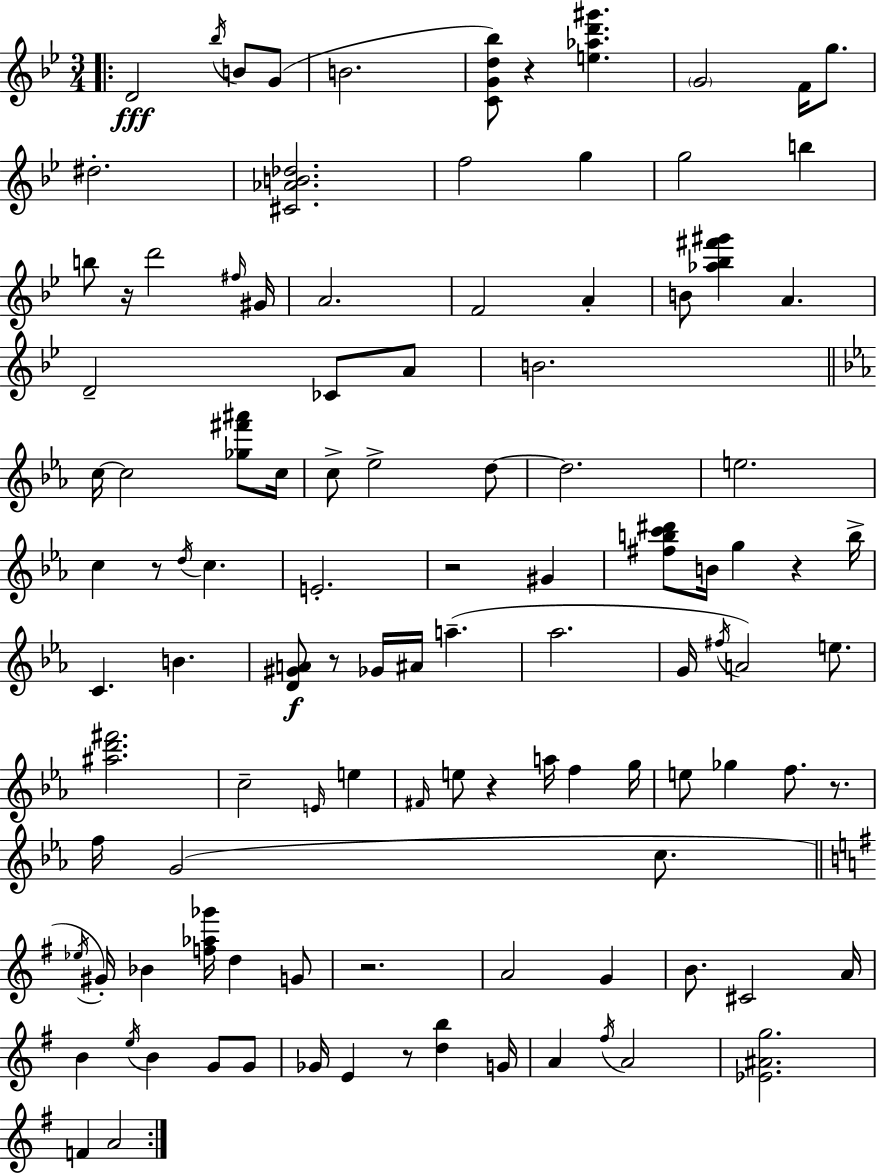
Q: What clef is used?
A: treble